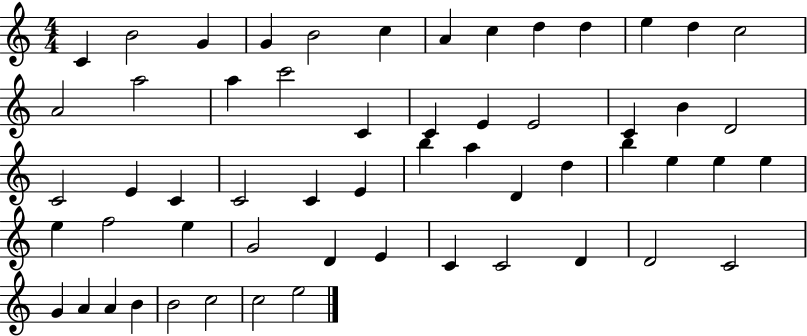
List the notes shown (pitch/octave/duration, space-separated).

C4/q B4/h G4/q G4/q B4/h C5/q A4/q C5/q D5/q D5/q E5/q D5/q C5/h A4/h A5/h A5/q C6/h C4/q C4/q E4/q E4/h C4/q B4/q D4/h C4/h E4/q C4/q C4/h C4/q E4/q B5/q A5/q D4/q D5/q B5/q E5/q E5/q E5/q E5/q F5/h E5/q G4/h D4/q E4/q C4/q C4/h D4/q D4/h C4/h G4/q A4/q A4/q B4/q B4/h C5/h C5/h E5/h